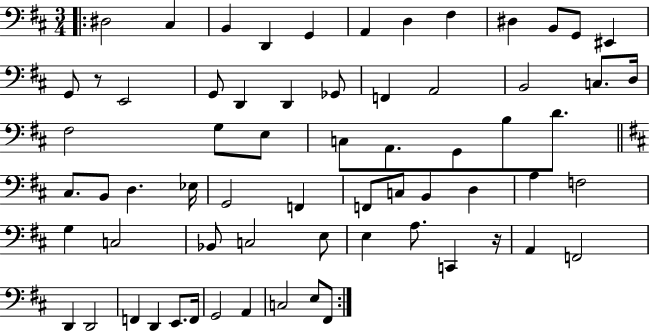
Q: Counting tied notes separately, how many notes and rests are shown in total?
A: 66